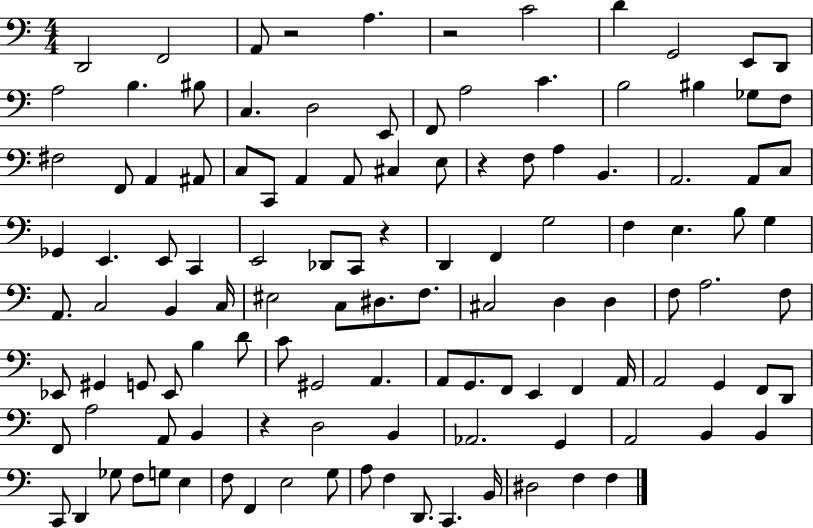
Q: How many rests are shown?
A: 5